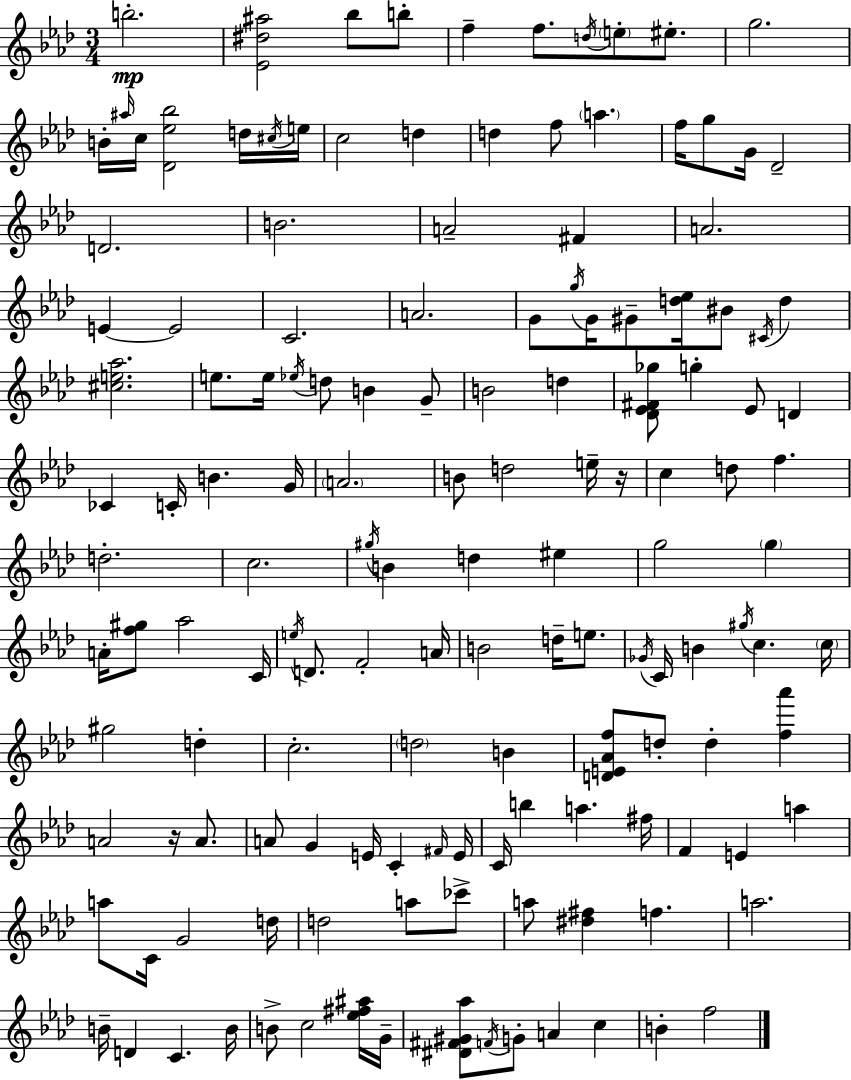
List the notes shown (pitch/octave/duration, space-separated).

B5/h. [Eb4,D#5,A#5]/h Bb5/e B5/e F5/q F5/e. {D5/s} E5/e E#5/e. G5/h. B4/s {A#5/s} C5/s [Db4,Eb5,Bb5]/h D5/s {C#5/s} E5/s C5/h D5/q D5/q F5/e A5/q. F5/s G5/e G4/s Db4/h D4/h. B4/h. A4/h F#4/q A4/h. E4/q E4/h C4/h. A4/h. G4/e {G5/s} G4/s G#4/e [D5,Eb5]/s B#4/e {C#4/s} D5/q [C#5,E5,Ab5]/h. E5/e. E5/s {Eb5/s} D5/e B4/q G4/e B4/h D5/q [Db4,Eb4,F#4,Gb5]/e G5/q Eb4/e D4/q Cb4/q C4/s B4/q. G4/s A4/h. B4/e D5/h E5/s R/s C5/q D5/e F5/q. D5/h. C5/h. {G#5/s} B4/q D5/q E#5/q G5/h G5/q A4/s [F5,G#5]/e Ab5/h C4/s {E5/s} D4/e. F4/h A4/s B4/h D5/s E5/e. {Gb4/s} C4/s B4/q {G#5/s} C5/q. C5/s G#5/h D5/q C5/h. D5/h B4/q [D4,E4,Ab4,F5]/e D5/e D5/q [F5,Ab6]/q A4/h R/s A4/e. A4/e G4/q E4/s C4/q {F#4/s} E4/s C4/s B5/q A5/q. F#5/s F4/q E4/q A5/q A5/e C4/s G4/h D5/s D5/h A5/e Cb6/e A5/e [D#5,F#5]/q F5/q. A5/h. B4/s D4/q C4/q. B4/s B4/e C5/h [Eb5,F#5,A#5]/s G4/s [D#4,F#4,G#4,Ab5]/e {F4/s} G4/e A4/q C5/q B4/q F5/h